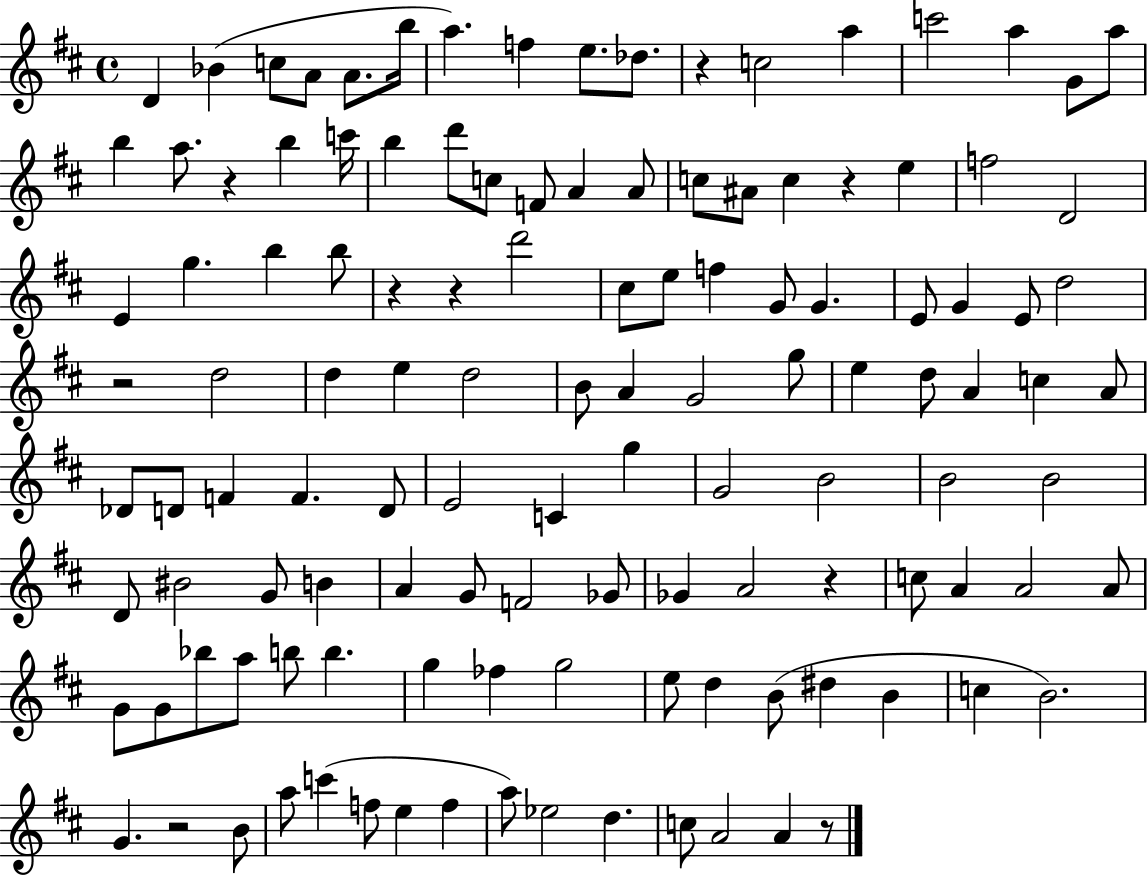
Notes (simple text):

D4/q Bb4/q C5/e A4/e A4/e. B5/s A5/q. F5/q E5/e. Db5/e. R/q C5/h A5/q C6/h A5/q G4/e A5/e B5/q A5/e. R/q B5/q C6/s B5/q D6/e C5/e F4/e A4/q A4/e C5/e A#4/e C5/q R/q E5/q F5/h D4/h E4/q G5/q. B5/q B5/e R/q R/q D6/h C#5/e E5/e F5/q G4/e G4/q. E4/e G4/q E4/e D5/h R/h D5/h D5/q E5/q D5/h B4/e A4/q G4/h G5/e E5/q D5/e A4/q C5/q A4/e Db4/e D4/e F4/q F4/q. D4/e E4/h C4/q G5/q G4/h B4/h B4/h B4/h D4/e B#4/h G4/e B4/q A4/q G4/e F4/h Gb4/e Gb4/q A4/h R/q C5/e A4/q A4/h A4/e G4/e G4/e Bb5/e A5/e B5/e B5/q. G5/q Fb5/q G5/h E5/e D5/q B4/e D#5/q B4/q C5/q B4/h. G4/q. R/h B4/e A5/e C6/q F5/e E5/q F5/q A5/e Eb5/h D5/q. C5/e A4/h A4/q R/e